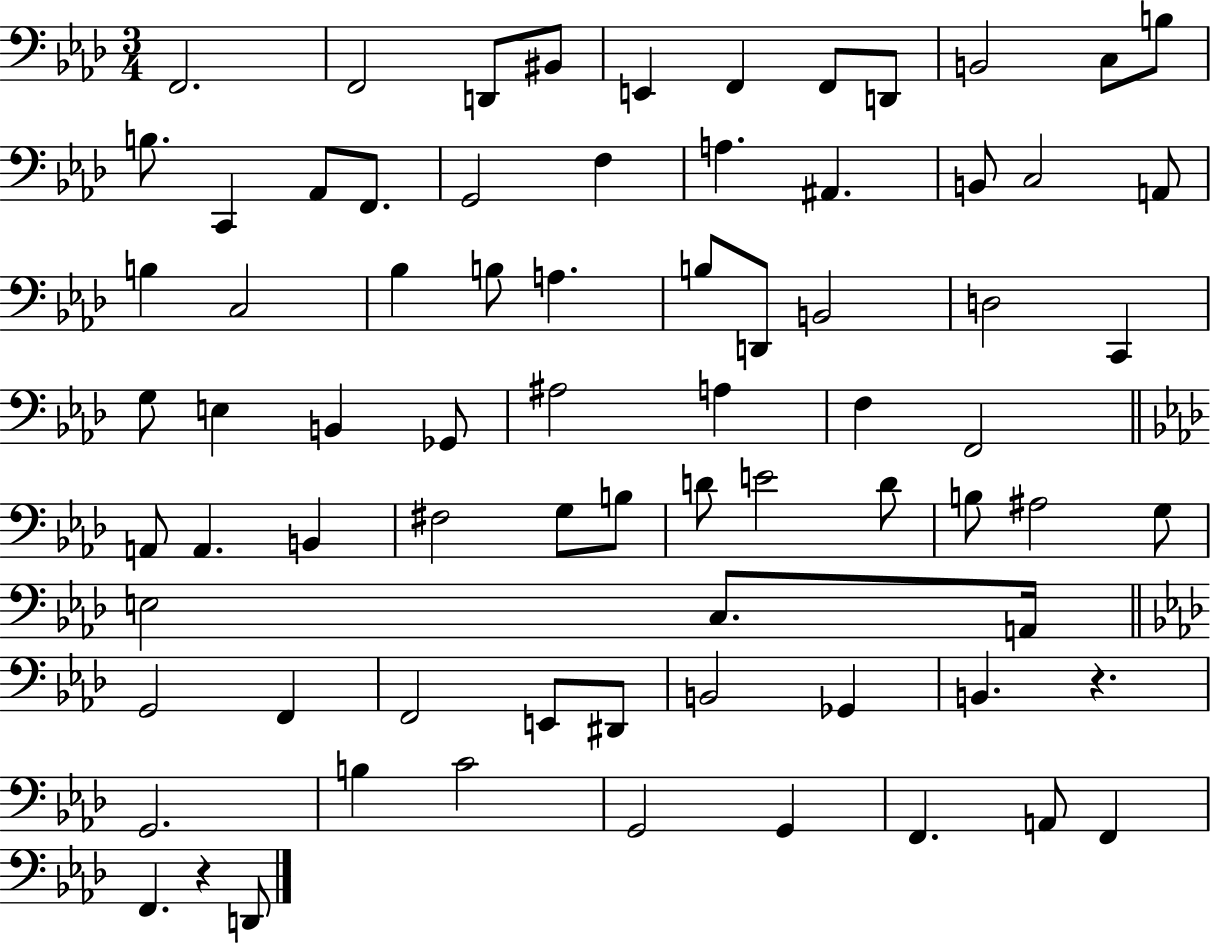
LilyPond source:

{
  \clef bass
  \numericTimeSignature
  \time 3/4
  \key aes \major
  f,2. | f,2 d,8 bis,8 | e,4 f,4 f,8 d,8 | b,2 c8 b8 | \break b8. c,4 aes,8 f,8. | g,2 f4 | a4. ais,4. | b,8 c2 a,8 | \break b4 c2 | bes4 b8 a4. | b8 d,8 b,2 | d2 c,4 | \break g8 e4 b,4 ges,8 | ais2 a4 | f4 f,2 | \bar "||" \break \key aes \major a,8 a,4. b,4 | fis2 g8 b8 | d'8 e'2 d'8 | b8 ais2 g8 | \break e2 c8. a,16 | \bar "||" \break \key f \minor g,2 f,4 | f,2 e,8 dis,8 | b,2 ges,4 | b,4. r4. | \break g,2. | b4 c'2 | g,2 g,4 | f,4. a,8 f,4 | \break f,4. r4 d,8 | \bar "|."
}